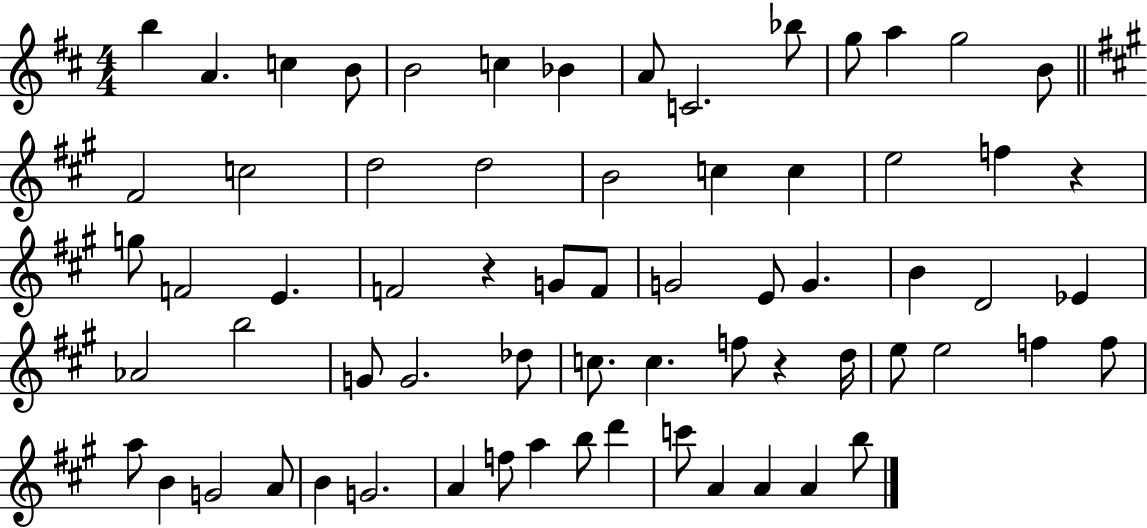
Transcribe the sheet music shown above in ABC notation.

X:1
T:
M:4/4
L:1/8
K:D
b2 A3 =c2 B | B4 =c2 _B2 | A =C6 _b | g a2 g4 B ||
K:A
F4 =c4 | d4 d4 | B4 =c2 =c2 | e4 =f2 z2 |
=g =F4 E3 | =F4 z2 =G =F | =G4 E =G3 | B2 D4 _E2 |
_A4 b4 | =G =G6 _d | =c3/2 =c3 =f z2 d/2 | e e4 =f2 =f |
a B2 =G4 A | B2 =G6 | A2 =f a2 b d'2 | =c' A2 A2 A2 b |]